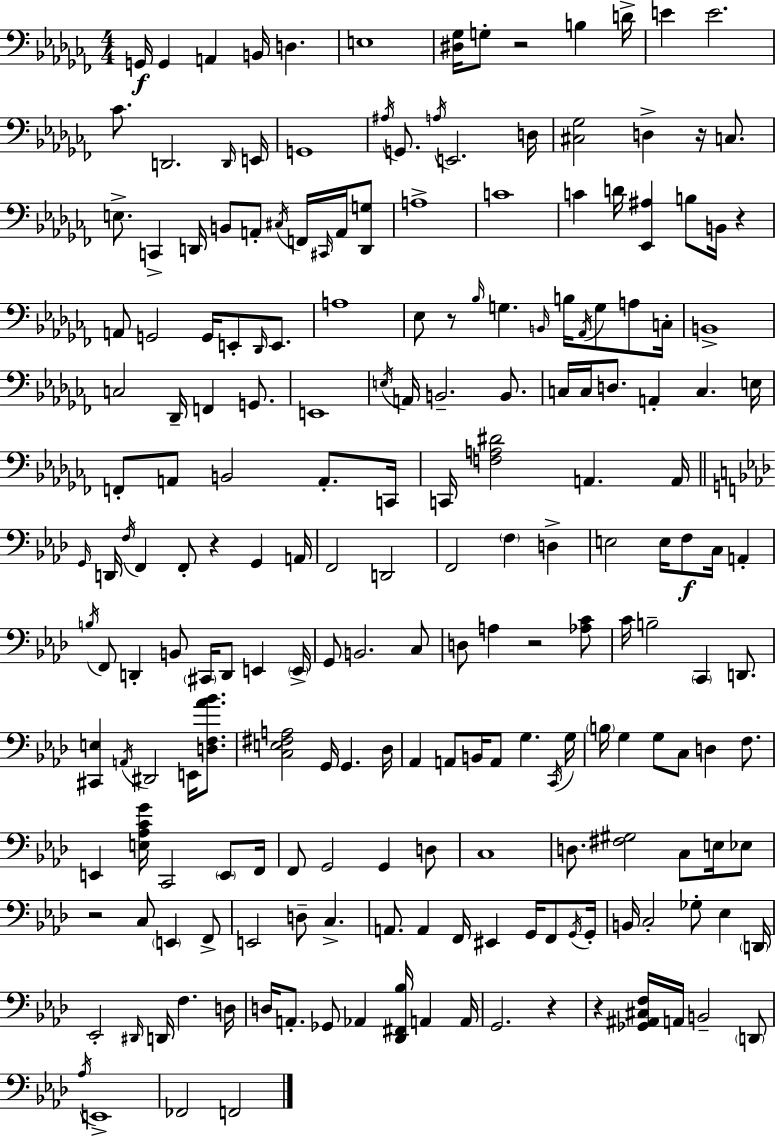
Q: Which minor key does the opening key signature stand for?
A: Ab minor